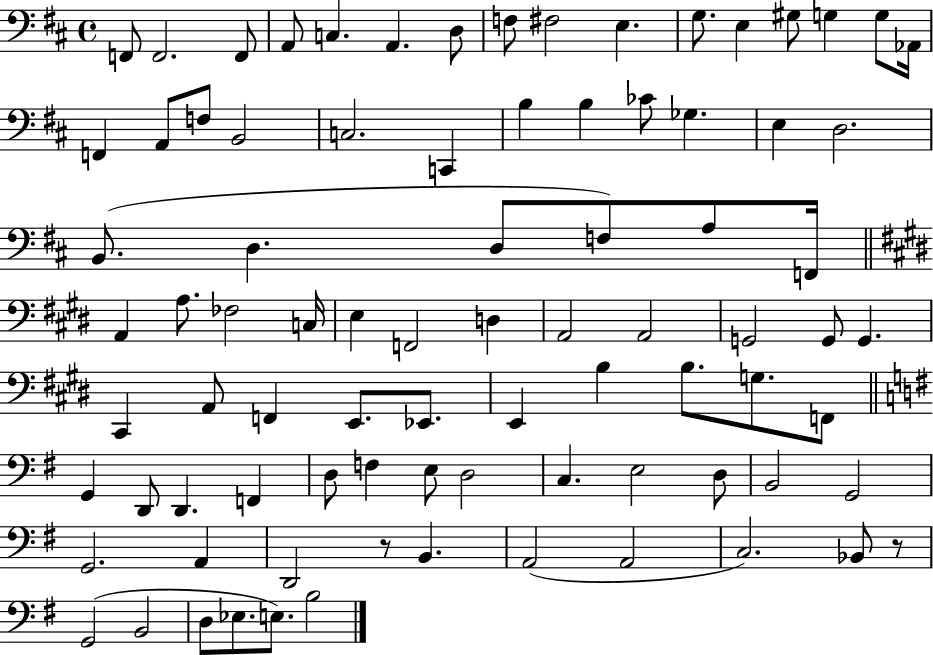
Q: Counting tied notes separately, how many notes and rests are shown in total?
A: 85